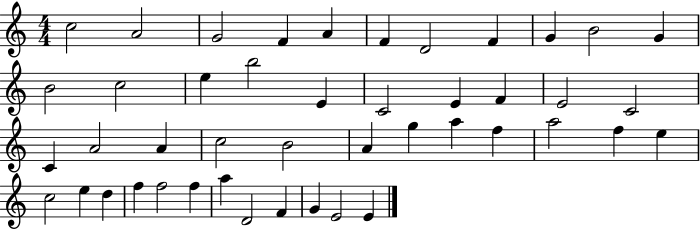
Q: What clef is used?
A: treble